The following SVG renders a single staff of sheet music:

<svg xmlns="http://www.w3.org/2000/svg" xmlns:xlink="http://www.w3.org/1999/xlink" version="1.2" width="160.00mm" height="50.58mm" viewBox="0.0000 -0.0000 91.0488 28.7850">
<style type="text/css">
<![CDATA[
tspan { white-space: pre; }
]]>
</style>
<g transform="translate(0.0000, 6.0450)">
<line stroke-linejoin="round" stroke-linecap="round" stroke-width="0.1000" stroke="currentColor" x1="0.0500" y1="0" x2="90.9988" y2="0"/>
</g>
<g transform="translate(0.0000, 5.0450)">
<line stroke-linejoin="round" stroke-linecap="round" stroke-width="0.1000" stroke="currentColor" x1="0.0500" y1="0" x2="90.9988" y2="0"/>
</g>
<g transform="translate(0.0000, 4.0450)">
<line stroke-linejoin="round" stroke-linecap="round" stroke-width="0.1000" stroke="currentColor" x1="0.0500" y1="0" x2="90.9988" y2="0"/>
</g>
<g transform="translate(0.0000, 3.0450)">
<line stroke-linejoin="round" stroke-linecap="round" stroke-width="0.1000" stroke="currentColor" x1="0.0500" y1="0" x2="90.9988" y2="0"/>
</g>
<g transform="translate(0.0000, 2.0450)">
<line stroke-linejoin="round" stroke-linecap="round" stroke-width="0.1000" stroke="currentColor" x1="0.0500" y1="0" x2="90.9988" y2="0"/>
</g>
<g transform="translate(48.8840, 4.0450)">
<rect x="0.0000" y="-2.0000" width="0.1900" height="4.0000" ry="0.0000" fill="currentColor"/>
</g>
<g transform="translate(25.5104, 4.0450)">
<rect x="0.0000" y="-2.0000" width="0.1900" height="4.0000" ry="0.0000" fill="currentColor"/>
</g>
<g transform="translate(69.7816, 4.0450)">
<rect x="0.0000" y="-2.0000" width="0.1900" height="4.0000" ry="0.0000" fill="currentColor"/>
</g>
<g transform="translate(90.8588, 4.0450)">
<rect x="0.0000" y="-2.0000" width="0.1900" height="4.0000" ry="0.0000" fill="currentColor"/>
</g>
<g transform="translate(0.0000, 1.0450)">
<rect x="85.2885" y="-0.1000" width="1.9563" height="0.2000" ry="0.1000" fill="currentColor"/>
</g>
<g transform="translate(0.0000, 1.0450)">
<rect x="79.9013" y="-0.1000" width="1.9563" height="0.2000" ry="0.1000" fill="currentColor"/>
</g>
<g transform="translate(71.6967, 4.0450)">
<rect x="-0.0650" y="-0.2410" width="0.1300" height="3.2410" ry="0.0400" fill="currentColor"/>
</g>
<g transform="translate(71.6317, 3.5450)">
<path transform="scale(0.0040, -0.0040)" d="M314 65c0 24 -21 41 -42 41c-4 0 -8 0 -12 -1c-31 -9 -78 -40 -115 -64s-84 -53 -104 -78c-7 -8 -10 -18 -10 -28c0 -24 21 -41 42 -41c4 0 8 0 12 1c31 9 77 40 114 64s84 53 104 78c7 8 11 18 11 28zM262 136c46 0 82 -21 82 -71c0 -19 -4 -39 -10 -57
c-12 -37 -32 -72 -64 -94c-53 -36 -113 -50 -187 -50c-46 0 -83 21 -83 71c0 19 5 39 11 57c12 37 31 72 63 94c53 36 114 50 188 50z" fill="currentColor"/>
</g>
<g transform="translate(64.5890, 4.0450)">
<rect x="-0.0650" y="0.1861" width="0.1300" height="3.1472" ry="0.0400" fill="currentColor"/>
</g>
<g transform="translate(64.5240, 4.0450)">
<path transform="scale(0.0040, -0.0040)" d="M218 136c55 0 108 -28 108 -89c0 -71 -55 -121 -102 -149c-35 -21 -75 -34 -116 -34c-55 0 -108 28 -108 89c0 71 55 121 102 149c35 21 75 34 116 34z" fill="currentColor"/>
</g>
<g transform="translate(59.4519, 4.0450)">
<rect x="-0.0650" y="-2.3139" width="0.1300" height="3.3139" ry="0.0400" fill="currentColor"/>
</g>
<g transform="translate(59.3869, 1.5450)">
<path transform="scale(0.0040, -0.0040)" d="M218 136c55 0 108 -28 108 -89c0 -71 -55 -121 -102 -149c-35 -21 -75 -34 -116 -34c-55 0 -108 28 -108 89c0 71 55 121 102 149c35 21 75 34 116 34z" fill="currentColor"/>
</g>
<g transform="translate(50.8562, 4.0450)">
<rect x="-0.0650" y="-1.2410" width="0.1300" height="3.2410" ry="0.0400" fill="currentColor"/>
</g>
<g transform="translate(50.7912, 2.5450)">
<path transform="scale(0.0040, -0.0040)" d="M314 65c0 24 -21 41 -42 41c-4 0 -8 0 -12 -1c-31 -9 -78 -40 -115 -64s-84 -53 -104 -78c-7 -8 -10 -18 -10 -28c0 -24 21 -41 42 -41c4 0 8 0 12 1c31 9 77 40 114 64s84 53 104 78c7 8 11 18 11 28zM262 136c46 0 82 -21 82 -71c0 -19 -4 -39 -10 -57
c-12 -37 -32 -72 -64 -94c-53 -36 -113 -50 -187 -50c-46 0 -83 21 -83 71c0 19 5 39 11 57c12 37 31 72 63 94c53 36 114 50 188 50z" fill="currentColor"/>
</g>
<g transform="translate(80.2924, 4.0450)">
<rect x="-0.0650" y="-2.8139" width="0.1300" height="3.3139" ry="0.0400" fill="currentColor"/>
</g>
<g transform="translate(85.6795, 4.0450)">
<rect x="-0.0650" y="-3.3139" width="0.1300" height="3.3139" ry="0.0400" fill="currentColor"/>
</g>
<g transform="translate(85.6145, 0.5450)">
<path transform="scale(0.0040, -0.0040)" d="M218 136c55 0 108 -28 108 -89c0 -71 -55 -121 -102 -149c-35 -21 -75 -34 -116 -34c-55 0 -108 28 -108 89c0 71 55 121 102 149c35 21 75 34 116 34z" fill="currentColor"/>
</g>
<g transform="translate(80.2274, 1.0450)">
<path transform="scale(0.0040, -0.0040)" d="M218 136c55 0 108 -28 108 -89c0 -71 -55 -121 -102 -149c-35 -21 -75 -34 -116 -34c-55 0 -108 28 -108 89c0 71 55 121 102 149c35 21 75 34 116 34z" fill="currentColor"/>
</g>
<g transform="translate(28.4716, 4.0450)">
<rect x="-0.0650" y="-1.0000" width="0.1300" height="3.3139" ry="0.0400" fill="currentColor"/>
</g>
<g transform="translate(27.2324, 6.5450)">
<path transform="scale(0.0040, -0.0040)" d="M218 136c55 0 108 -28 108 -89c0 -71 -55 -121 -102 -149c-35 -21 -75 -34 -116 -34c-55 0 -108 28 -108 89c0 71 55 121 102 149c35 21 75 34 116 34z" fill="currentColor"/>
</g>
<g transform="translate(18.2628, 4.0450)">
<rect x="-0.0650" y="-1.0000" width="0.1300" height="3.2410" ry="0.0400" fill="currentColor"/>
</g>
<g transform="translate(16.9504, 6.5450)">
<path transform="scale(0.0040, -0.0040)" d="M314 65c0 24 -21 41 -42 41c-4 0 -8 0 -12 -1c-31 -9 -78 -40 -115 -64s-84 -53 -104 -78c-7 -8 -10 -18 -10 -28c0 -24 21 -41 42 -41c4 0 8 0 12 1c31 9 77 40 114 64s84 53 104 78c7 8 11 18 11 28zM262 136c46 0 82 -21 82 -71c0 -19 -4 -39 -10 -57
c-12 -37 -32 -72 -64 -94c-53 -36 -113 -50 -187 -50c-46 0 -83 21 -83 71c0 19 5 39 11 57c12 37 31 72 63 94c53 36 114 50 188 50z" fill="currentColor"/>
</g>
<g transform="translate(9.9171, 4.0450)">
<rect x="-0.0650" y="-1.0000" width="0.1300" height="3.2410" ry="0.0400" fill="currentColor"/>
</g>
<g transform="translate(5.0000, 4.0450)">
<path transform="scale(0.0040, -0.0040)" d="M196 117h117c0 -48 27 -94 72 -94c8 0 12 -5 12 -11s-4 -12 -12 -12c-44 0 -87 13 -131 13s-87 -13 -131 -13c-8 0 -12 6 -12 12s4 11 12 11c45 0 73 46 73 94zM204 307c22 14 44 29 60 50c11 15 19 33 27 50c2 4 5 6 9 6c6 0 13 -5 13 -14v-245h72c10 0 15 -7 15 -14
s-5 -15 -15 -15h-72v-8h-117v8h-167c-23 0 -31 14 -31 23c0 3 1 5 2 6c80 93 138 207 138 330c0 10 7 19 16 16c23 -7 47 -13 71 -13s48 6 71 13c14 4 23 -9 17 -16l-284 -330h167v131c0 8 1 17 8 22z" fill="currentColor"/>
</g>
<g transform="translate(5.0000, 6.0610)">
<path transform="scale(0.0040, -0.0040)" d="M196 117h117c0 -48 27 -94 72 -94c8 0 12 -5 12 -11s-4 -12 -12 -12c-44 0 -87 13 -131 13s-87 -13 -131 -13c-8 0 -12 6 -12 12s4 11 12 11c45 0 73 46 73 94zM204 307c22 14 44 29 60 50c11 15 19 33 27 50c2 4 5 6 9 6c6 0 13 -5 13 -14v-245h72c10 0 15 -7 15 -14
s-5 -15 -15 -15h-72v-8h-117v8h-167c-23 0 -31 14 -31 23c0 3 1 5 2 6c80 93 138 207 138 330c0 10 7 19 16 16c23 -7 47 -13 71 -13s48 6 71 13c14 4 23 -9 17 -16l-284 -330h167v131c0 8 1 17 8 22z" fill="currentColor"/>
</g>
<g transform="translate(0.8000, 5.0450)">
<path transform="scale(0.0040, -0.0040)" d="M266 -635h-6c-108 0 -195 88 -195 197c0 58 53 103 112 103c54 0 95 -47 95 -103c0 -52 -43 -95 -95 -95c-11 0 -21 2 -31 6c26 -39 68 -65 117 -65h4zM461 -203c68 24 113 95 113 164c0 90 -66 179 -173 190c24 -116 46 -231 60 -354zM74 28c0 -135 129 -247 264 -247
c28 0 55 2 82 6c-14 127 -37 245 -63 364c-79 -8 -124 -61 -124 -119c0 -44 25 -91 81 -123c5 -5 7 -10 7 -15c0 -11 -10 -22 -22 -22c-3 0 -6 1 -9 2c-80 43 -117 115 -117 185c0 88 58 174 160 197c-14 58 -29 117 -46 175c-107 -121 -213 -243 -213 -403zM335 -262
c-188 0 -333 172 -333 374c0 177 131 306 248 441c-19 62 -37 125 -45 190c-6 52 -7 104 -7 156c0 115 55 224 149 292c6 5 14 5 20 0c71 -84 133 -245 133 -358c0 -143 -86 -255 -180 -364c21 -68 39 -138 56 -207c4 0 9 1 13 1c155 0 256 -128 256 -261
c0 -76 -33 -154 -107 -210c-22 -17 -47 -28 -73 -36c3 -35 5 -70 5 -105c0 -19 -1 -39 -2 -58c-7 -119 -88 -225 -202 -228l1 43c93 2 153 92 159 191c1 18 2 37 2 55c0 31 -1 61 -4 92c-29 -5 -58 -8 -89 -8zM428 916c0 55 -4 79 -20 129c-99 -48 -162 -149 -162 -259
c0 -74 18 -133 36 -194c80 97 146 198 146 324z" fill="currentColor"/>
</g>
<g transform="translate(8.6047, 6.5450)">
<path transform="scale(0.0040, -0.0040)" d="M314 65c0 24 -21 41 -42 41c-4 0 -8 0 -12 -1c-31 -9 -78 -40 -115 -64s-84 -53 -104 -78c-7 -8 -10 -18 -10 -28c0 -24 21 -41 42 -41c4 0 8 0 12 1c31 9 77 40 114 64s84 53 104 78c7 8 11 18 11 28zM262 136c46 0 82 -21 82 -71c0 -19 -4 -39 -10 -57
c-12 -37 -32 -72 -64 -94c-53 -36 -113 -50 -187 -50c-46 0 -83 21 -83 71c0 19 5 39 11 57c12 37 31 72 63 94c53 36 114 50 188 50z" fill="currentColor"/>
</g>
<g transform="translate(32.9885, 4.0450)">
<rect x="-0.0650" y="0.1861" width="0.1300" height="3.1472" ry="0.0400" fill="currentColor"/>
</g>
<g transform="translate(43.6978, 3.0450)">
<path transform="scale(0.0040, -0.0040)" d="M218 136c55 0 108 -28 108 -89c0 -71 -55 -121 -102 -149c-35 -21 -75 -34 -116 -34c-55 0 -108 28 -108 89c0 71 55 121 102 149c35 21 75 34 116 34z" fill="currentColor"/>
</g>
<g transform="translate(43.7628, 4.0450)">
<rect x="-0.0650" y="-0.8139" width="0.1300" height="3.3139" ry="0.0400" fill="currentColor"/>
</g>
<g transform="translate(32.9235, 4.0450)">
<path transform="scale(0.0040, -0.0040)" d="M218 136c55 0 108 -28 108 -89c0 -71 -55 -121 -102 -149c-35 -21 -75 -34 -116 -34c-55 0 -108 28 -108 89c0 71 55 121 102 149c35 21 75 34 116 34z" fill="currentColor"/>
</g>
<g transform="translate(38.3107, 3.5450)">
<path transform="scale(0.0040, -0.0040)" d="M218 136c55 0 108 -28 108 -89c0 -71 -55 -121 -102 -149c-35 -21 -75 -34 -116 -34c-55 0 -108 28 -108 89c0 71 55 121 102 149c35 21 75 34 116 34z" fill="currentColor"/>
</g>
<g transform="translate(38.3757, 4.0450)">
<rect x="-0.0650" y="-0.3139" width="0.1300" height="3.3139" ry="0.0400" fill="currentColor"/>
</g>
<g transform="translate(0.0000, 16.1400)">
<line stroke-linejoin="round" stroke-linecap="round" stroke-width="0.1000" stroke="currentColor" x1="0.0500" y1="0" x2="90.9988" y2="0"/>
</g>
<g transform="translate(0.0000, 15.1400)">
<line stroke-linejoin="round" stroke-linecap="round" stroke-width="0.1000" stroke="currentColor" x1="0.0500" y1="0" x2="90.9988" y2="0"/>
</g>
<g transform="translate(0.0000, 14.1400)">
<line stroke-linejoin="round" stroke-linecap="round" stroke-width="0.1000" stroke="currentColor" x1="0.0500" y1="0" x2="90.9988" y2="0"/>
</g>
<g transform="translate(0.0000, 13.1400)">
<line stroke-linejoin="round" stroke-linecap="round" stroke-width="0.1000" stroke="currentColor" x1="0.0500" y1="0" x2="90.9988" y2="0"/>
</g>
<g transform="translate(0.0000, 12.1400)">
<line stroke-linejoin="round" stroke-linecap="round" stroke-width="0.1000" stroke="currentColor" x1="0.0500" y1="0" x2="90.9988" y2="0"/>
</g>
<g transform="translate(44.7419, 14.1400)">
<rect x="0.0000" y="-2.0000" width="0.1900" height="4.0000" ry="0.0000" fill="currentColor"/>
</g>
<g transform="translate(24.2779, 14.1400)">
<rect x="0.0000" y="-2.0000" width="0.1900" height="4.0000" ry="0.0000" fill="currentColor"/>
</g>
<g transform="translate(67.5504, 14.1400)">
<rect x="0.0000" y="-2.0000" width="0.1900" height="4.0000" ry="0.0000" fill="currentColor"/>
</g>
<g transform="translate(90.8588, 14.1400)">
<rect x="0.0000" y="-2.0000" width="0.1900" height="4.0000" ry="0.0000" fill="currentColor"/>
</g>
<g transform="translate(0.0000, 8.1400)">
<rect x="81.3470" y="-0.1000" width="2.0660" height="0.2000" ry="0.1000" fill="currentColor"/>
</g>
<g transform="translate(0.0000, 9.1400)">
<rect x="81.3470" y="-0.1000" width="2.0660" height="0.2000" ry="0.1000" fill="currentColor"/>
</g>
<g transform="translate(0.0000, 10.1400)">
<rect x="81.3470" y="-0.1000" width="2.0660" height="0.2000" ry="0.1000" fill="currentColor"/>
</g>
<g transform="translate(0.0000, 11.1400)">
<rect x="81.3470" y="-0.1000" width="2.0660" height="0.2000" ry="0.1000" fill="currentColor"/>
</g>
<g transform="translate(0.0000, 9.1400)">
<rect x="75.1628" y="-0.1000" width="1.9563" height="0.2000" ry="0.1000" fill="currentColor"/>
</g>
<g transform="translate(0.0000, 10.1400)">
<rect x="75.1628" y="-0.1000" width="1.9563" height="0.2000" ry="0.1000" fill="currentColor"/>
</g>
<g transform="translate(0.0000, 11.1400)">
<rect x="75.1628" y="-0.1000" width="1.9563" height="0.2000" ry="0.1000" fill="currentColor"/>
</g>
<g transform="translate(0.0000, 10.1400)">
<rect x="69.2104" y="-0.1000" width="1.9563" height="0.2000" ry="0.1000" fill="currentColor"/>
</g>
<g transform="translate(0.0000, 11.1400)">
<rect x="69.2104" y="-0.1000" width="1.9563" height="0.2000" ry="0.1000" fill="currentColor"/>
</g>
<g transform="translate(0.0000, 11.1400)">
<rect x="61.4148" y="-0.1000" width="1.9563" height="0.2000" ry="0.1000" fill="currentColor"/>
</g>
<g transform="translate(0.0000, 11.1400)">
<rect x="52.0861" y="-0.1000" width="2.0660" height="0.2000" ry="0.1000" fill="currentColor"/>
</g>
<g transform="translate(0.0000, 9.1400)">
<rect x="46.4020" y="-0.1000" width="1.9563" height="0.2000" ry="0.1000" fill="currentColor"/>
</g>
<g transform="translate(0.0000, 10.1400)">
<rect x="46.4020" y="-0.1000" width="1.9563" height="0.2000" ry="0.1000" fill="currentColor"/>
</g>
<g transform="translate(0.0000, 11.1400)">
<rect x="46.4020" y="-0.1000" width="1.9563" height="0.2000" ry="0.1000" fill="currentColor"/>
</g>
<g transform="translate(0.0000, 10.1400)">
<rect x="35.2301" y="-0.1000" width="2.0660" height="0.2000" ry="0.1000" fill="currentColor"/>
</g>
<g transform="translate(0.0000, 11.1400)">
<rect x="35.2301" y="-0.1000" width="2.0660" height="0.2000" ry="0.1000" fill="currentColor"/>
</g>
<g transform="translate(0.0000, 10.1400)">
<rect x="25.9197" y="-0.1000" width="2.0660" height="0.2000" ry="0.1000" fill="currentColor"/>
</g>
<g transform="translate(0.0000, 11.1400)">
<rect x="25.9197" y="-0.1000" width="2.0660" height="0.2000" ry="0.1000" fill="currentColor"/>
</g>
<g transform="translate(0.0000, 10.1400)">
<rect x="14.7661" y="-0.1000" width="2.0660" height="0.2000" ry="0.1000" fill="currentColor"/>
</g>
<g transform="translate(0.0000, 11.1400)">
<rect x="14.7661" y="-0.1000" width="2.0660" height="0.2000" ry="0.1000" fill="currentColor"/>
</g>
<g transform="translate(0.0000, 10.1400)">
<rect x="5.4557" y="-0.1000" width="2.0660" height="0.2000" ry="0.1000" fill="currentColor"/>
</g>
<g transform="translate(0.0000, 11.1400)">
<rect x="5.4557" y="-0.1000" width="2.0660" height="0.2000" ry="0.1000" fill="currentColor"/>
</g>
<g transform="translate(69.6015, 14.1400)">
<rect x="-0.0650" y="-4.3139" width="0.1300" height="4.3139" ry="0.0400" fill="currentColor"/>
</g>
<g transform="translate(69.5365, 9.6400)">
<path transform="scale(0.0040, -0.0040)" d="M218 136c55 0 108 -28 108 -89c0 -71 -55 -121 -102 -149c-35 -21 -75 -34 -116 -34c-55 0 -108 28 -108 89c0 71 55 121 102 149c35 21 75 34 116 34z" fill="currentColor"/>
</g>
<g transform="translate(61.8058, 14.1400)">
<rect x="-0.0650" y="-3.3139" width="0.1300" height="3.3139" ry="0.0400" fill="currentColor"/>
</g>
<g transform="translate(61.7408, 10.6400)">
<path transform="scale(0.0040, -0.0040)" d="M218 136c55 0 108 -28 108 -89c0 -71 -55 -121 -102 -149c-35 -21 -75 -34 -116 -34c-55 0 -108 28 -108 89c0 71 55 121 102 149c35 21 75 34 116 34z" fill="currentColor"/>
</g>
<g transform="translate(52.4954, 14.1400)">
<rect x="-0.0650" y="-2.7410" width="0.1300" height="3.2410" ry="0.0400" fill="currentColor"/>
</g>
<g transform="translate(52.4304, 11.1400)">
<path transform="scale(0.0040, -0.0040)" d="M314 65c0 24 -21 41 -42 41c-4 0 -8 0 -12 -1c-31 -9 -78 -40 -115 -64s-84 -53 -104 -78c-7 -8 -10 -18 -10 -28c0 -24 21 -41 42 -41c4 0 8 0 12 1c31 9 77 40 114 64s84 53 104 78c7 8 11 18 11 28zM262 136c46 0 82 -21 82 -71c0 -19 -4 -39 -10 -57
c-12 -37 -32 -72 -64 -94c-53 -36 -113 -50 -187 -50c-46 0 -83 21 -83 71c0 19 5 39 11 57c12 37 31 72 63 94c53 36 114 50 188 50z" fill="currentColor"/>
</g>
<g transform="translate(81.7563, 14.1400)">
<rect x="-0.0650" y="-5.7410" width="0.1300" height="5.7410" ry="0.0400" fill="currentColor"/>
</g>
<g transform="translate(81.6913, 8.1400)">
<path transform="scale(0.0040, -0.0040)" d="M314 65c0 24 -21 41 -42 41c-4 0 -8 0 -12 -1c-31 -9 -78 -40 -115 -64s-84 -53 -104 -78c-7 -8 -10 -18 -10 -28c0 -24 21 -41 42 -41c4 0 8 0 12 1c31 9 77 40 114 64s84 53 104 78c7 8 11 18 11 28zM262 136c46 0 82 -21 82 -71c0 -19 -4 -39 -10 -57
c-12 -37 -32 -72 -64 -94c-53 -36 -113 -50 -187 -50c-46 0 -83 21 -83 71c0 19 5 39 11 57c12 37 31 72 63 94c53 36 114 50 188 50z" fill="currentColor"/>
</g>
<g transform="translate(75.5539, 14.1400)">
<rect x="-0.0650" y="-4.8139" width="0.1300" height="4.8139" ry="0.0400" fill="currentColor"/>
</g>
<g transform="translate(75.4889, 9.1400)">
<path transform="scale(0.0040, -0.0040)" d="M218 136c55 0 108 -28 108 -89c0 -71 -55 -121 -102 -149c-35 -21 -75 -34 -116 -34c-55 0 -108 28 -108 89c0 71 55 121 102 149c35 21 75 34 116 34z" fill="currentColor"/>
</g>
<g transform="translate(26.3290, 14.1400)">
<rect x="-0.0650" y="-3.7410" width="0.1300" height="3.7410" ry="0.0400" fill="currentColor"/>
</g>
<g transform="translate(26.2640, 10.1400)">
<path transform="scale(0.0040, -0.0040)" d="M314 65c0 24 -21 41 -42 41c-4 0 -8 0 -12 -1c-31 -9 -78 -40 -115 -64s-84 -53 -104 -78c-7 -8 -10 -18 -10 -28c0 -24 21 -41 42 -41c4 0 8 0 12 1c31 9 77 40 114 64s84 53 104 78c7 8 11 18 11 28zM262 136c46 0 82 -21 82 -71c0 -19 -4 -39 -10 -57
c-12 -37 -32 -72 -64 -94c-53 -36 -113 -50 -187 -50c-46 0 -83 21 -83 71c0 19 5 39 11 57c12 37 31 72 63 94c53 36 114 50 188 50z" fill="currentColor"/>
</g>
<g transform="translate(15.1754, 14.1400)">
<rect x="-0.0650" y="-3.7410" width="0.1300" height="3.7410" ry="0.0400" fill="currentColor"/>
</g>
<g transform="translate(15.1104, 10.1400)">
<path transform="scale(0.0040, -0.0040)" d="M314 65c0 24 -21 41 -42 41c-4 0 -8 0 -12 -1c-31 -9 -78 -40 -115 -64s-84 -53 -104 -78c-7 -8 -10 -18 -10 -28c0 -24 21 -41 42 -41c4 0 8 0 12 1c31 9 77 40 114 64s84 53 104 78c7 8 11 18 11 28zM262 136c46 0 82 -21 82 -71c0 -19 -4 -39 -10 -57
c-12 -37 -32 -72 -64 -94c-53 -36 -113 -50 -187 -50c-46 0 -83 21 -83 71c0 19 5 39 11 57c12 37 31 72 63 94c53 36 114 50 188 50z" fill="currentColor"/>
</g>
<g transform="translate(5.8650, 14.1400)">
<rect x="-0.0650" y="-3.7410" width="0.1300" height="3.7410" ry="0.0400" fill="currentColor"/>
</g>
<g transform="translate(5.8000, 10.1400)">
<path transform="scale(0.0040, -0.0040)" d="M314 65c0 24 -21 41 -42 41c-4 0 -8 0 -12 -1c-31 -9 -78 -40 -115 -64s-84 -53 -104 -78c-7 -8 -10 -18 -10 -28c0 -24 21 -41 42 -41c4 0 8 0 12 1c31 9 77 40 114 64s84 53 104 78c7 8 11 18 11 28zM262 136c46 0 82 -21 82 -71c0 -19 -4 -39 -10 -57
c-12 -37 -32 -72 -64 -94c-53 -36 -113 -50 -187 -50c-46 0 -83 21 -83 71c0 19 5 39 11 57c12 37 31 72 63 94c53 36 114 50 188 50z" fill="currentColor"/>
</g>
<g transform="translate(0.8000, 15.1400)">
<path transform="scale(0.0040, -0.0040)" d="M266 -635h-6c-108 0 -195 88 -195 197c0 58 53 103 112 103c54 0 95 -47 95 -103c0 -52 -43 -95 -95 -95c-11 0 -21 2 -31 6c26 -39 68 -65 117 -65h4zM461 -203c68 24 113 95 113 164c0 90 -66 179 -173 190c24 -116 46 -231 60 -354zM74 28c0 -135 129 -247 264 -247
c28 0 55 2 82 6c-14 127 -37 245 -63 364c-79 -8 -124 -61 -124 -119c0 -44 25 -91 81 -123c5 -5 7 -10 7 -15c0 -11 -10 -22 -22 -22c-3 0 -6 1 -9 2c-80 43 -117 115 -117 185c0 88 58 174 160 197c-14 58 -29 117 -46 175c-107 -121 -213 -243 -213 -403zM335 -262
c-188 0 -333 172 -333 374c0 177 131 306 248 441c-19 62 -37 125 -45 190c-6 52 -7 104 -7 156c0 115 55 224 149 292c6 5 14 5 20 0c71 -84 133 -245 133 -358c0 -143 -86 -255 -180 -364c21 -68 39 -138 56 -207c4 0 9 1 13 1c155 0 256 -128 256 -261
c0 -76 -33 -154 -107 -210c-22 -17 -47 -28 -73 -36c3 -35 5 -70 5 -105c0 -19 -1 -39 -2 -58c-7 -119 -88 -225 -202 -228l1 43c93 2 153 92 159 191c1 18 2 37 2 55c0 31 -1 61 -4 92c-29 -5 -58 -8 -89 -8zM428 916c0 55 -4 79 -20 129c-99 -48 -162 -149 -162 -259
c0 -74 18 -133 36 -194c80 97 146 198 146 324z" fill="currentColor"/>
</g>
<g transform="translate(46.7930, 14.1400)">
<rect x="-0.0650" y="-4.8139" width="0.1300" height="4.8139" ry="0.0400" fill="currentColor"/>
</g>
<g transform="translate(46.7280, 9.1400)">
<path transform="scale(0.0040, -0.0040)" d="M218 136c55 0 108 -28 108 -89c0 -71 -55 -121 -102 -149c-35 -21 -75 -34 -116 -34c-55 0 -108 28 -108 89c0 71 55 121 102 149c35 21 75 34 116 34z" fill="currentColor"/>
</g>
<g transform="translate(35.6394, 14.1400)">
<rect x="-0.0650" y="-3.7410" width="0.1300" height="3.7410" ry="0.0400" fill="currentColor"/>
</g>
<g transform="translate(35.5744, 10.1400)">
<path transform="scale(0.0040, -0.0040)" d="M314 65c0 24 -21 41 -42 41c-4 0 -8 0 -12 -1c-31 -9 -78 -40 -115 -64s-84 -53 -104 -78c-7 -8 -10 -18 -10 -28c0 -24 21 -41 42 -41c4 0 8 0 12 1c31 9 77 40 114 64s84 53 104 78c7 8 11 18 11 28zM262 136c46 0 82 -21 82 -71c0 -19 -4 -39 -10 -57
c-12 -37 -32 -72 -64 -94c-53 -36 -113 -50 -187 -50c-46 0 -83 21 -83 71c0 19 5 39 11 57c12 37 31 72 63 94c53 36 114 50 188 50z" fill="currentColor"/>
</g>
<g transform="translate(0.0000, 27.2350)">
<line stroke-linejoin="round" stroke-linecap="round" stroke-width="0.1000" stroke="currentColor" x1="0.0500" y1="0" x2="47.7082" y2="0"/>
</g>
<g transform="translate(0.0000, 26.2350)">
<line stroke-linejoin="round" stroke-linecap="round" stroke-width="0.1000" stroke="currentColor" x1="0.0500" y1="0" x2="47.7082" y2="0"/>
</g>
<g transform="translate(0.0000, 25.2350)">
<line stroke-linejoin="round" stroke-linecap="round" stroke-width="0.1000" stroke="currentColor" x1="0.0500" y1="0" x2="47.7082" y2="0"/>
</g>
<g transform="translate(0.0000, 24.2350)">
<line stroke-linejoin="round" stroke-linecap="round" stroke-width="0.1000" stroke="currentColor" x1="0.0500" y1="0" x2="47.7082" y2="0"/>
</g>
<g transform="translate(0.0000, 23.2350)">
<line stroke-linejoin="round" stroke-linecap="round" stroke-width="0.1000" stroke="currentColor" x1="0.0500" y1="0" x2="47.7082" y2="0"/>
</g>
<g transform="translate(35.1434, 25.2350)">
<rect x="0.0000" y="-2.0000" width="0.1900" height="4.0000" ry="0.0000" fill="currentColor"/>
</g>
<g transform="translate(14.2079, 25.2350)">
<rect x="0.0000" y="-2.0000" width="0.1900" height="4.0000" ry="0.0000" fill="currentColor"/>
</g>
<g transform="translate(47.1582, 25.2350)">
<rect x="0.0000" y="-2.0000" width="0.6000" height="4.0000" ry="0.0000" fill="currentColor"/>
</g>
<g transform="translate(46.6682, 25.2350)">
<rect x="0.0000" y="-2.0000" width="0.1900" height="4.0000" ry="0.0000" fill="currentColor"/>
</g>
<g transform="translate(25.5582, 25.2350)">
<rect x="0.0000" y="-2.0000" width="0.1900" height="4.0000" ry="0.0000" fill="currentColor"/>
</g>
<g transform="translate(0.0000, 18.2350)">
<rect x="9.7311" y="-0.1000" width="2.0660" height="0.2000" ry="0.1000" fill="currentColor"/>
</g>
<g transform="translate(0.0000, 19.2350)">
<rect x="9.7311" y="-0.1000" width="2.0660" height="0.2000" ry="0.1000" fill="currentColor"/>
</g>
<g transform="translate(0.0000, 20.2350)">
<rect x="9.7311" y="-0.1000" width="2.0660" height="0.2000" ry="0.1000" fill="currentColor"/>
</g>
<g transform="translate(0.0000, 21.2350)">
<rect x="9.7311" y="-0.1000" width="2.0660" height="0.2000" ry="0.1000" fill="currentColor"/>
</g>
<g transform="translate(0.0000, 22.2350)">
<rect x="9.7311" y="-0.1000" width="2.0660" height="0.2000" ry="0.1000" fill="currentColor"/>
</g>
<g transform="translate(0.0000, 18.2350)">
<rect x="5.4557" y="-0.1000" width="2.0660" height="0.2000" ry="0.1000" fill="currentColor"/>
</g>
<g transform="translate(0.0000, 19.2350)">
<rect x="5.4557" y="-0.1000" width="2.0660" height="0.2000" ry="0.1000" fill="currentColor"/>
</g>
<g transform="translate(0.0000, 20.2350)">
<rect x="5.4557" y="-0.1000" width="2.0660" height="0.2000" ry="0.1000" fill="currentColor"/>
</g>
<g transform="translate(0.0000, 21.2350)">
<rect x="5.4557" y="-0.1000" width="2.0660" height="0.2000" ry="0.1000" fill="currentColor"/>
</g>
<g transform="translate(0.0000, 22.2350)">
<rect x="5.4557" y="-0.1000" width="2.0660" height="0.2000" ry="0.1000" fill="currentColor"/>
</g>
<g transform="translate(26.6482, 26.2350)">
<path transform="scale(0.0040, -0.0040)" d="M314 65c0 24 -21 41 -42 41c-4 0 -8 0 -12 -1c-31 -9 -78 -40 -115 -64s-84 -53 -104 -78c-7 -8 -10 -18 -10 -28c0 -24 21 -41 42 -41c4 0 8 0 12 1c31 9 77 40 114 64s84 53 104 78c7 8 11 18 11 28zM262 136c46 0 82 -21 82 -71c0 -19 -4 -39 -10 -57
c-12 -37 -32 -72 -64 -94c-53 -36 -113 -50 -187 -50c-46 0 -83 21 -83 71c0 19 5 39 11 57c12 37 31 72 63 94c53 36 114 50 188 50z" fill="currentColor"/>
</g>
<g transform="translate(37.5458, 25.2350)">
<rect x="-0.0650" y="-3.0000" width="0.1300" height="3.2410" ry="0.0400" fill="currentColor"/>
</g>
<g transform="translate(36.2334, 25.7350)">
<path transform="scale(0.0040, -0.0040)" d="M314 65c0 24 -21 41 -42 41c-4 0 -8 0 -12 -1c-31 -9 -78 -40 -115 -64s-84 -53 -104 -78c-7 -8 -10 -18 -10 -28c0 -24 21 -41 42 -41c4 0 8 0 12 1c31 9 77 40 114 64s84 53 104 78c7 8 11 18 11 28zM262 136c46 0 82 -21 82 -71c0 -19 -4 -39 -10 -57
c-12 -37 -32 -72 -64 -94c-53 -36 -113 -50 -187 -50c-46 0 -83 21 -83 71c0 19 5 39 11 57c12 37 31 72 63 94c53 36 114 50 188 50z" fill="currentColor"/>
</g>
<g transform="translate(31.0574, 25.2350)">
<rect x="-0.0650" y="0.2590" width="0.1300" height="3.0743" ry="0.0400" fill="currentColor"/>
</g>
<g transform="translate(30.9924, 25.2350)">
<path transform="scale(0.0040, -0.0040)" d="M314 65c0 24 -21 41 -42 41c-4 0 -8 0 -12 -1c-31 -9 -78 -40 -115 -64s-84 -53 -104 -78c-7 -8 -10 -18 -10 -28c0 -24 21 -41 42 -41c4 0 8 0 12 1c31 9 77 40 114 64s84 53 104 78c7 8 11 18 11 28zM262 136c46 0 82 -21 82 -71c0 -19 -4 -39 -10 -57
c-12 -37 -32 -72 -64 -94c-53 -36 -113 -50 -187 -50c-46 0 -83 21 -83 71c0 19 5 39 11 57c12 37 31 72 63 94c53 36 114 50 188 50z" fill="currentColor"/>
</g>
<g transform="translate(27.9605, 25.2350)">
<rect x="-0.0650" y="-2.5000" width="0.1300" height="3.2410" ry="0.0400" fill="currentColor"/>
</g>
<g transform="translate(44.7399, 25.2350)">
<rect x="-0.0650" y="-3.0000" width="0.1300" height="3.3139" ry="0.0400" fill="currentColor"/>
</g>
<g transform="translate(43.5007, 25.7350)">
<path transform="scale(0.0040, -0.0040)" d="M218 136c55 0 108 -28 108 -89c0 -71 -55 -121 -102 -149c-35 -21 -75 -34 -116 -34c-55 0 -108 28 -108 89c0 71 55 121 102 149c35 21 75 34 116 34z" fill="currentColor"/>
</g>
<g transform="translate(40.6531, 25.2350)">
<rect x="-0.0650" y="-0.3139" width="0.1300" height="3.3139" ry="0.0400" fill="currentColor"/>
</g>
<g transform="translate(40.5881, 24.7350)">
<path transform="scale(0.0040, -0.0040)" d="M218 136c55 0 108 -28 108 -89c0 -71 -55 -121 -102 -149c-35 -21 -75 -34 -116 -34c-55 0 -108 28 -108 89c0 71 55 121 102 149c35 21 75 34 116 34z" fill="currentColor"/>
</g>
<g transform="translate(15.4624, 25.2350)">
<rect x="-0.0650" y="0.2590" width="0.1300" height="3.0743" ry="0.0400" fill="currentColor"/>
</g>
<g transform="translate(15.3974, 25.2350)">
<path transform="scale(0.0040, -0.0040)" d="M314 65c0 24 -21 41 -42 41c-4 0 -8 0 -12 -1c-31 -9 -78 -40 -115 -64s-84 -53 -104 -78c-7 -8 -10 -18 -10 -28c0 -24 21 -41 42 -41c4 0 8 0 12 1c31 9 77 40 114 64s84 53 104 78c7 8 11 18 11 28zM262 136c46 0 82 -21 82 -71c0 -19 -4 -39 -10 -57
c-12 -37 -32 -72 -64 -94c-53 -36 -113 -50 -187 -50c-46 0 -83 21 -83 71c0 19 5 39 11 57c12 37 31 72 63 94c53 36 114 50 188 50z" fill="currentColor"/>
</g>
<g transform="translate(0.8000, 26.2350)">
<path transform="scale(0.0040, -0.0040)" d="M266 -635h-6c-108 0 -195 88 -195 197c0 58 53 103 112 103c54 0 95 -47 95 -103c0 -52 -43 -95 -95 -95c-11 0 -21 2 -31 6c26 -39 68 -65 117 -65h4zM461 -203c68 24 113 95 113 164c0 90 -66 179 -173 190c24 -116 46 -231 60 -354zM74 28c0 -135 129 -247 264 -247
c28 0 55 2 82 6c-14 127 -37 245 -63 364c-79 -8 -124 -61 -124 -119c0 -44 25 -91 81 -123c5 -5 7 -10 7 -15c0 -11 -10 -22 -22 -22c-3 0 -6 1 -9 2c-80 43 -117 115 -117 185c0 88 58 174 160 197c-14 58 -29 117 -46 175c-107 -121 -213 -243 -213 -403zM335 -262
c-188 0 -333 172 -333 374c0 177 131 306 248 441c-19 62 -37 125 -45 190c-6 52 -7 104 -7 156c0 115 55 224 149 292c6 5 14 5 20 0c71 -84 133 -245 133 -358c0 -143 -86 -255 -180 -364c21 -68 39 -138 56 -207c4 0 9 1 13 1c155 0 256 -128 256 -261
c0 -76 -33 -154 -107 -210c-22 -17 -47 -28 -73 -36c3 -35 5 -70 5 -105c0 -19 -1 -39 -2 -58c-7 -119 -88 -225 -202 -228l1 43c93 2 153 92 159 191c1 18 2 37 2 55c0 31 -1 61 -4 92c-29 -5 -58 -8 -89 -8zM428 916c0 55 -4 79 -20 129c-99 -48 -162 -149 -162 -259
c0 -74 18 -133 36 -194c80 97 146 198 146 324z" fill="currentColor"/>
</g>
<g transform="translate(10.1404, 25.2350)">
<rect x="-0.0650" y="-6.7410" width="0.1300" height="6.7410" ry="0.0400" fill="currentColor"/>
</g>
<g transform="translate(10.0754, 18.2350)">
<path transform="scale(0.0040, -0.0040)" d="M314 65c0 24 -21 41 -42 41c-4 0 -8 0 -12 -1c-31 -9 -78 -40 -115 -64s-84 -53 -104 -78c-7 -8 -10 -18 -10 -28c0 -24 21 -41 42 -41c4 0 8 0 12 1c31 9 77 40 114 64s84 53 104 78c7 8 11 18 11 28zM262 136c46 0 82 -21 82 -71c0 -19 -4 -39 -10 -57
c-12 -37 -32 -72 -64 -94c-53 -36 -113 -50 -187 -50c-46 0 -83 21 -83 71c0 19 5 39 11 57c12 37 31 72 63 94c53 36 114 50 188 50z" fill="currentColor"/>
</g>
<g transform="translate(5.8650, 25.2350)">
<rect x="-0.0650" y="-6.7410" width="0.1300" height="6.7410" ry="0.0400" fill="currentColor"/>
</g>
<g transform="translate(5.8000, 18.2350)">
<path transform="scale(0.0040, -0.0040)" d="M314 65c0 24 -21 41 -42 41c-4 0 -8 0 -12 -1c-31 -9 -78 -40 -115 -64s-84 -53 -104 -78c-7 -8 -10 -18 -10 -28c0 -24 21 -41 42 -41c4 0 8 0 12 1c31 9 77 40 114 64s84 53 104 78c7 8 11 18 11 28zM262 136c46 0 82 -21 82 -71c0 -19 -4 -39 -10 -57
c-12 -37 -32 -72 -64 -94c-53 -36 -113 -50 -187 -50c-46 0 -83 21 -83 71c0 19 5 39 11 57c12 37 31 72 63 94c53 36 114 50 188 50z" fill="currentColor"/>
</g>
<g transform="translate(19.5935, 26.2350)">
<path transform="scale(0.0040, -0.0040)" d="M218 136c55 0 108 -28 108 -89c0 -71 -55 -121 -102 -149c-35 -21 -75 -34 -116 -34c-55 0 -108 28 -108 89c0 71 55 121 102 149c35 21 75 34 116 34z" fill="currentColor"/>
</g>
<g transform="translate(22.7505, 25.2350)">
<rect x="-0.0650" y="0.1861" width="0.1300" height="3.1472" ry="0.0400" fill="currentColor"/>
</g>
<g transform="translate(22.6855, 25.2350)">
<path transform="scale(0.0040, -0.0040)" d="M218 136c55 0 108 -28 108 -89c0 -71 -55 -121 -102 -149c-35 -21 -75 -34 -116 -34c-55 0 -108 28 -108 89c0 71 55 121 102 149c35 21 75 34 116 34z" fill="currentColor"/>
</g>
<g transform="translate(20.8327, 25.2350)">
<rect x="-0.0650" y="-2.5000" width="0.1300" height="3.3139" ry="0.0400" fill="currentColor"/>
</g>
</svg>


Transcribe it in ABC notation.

X:1
T:
M:4/4
L:1/8
K:C
D4 D4 | D2 B2 c2 d2 | e4 g2 B2 | c4 a2 b2 |
c'4 c'4 | c'4 c'4 | e'2 a4 b2 | d'2 e'2 g'4 |
b'4 b'4 | B4 G2 B2 | G4 B4 | A4 c2 A2 |]